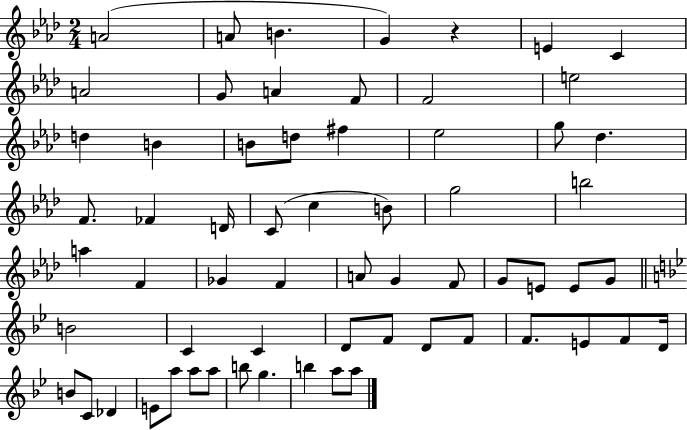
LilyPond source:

{
  \clef treble
  \numericTimeSignature
  \time 2/4
  \key aes \major
  a'2( | a'8 b'4. | g'4) r4 | e'4 c'4 | \break a'2 | g'8 a'4 f'8 | f'2 | e''2 | \break d''4 b'4 | b'8 d''8 fis''4 | ees''2 | g''8 des''4. | \break f'8. fes'4 d'16 | c'8( c''4 b'8) | g''2 | b''2 | \break a''4 f'4 | ges'4 f'4 | a'8 g'4 f'8 | g'8 e'8 e'8 g'8 | \break \bar "||" \break \key g \minor b'2 | c'4 c'4 | d'8 f'8 d'8 f'8 | f'8. e'8 f'8 d'16 | \break b'8 c'8 des'4 | e'8 a''8 a''8 a''8 | b''8 g''4. | b''4 a''8 a''8 | \break \bar "|."
}